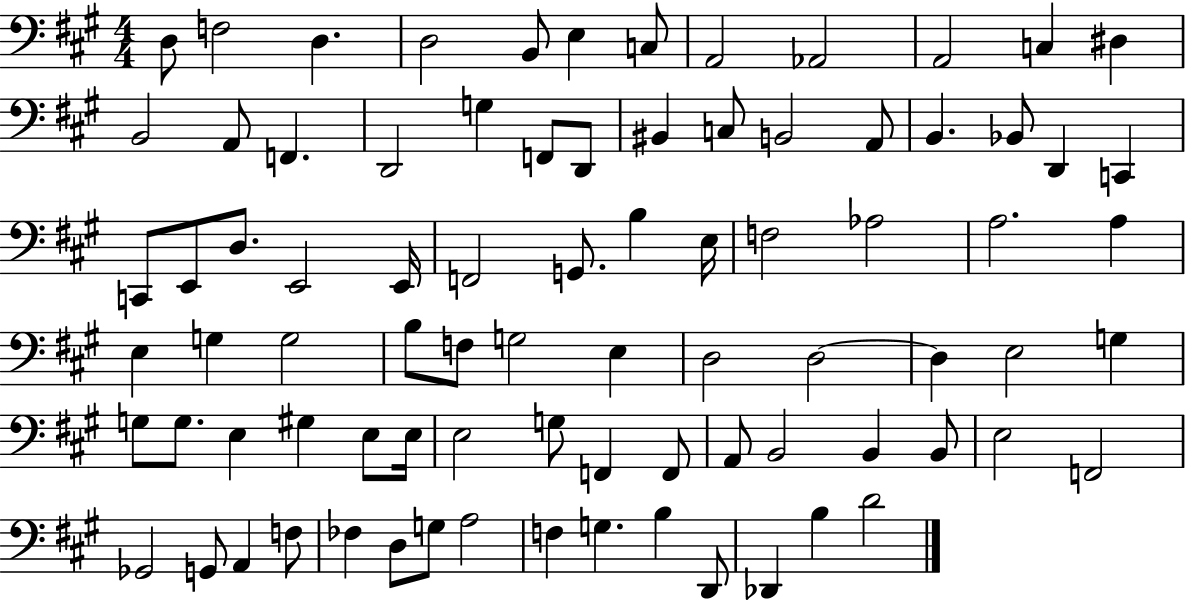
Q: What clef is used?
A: bass